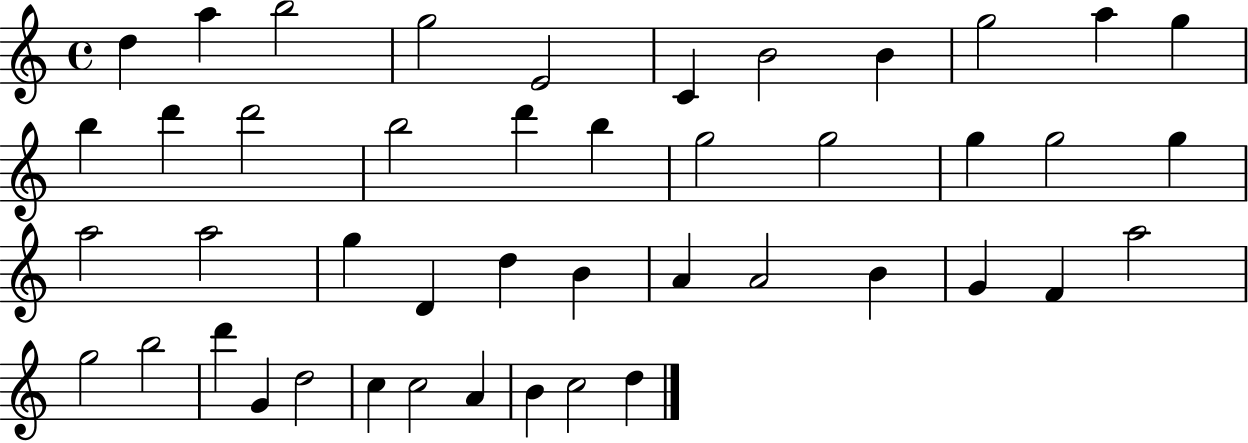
X:1
T:
M:C
L:1/8
K:C
d2 a2 b4 | g4 E4 | C2 B4 B2 | g4 a2 g2 |
b2 d'2 d'4 | b4 d'2 b2 | g4 g4 | g2 g4 g2 |
a4 a4 | g2 D2 d2 B2 | A2 A4 B2 | G2 F2 a4 |
g4 b4 | d'2 G2 d4 | c2 c4 A2 | B2 c4 d2 |]